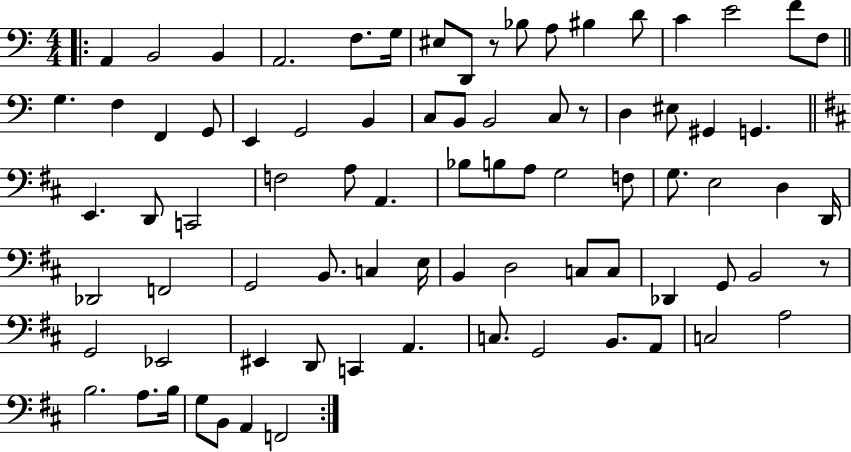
X:1
T:
M:4/4
L:1/8
K:C clef=bass
|: A,,2 B,,4 B,,2 | A,,6 F,3/2 G,/2 | ^E, D,, z _B, A, ^B,2 D | C2 E4 F F, ||
K:C clef=bass
G,3 F,2 F,,2 G,, | E,,2 G,,4 B,,2 | C, B,, B,,4 C, z | D,2 ^E, ^G,,2 =G,,3 ||
K:D clef=bass
E,,3 D,, =C,,4 | =F,4 A, A,,3 | _B, =B, A, G,4 =F, | G,3/2 E,4 D,2 D,,/2 |
_D,,4 =F,,4 | G,,4 B,,3/2 =C,2 E,/2 | B,,2 D,4 =C, =C, | _D,,2 G,, B,,4 z |
G,,4 _E,,4 | ^E,,2 D,, =C,,2 A,,3 | =C,3/2 G,,4 B,,3/2 A,, | =C,4 A,4 |
B,6 A,3/2 B,/2 | G, B,, A,,2 =F,,4 :|